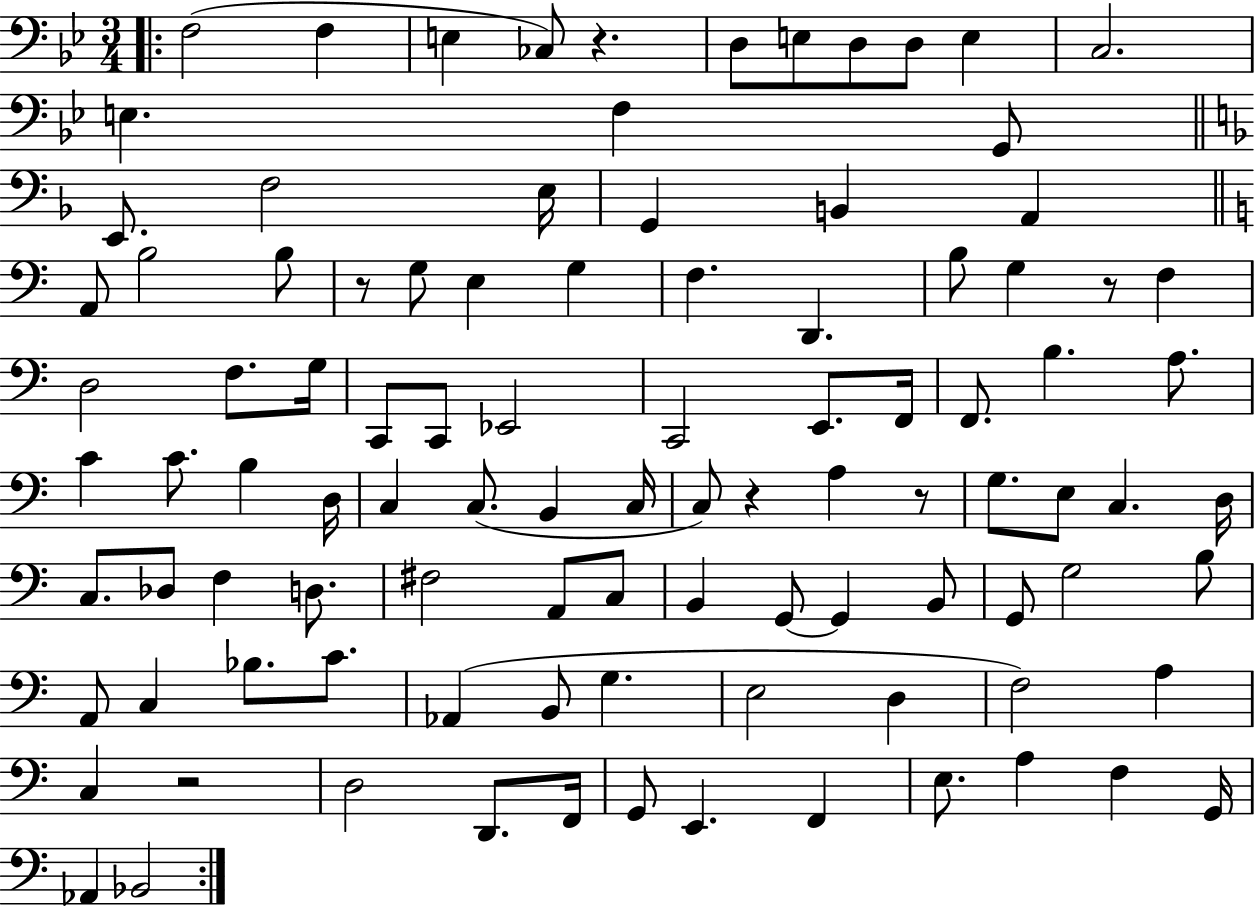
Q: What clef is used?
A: bass